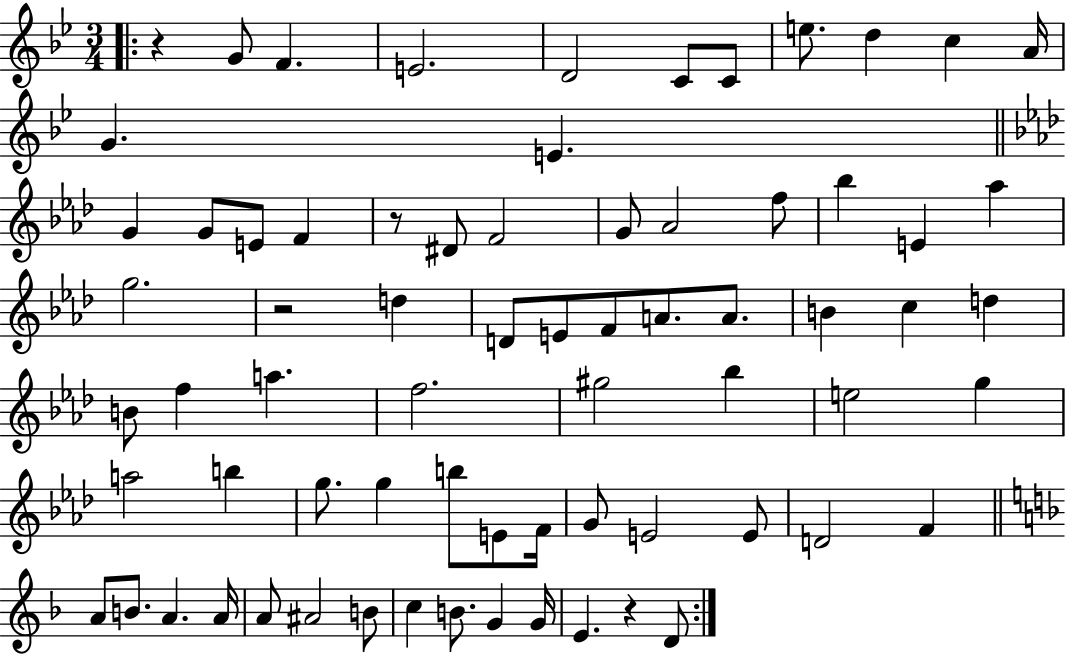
X:1
T:
M:3/4
L:1/8
K:Bb
|: z2 G F3 | =E6 | D4 C C | =e3/2 d2 c2 A/2 |
G3 =E3 ||
K:Fm
G2 G =E F2 | z ^D F4 | G A4 f | b2 =E2 a2 |
g6 | z4 =d2 | =D =E F =A3/2 =A3/2 | =B2 c2 =d2 |
=B f2 =a3 | f6 | ^g4 b2 | =e4 g2 |
=a4 =b2 | g3/2 g2 =b =E F/2 | G =E4 =E | =D4 F2 ||
K:Dm
A =B3/2 A3 A/2 | A ^A4 =B | c2 =B3/2 G2 G/2 | E3 z2 D :|